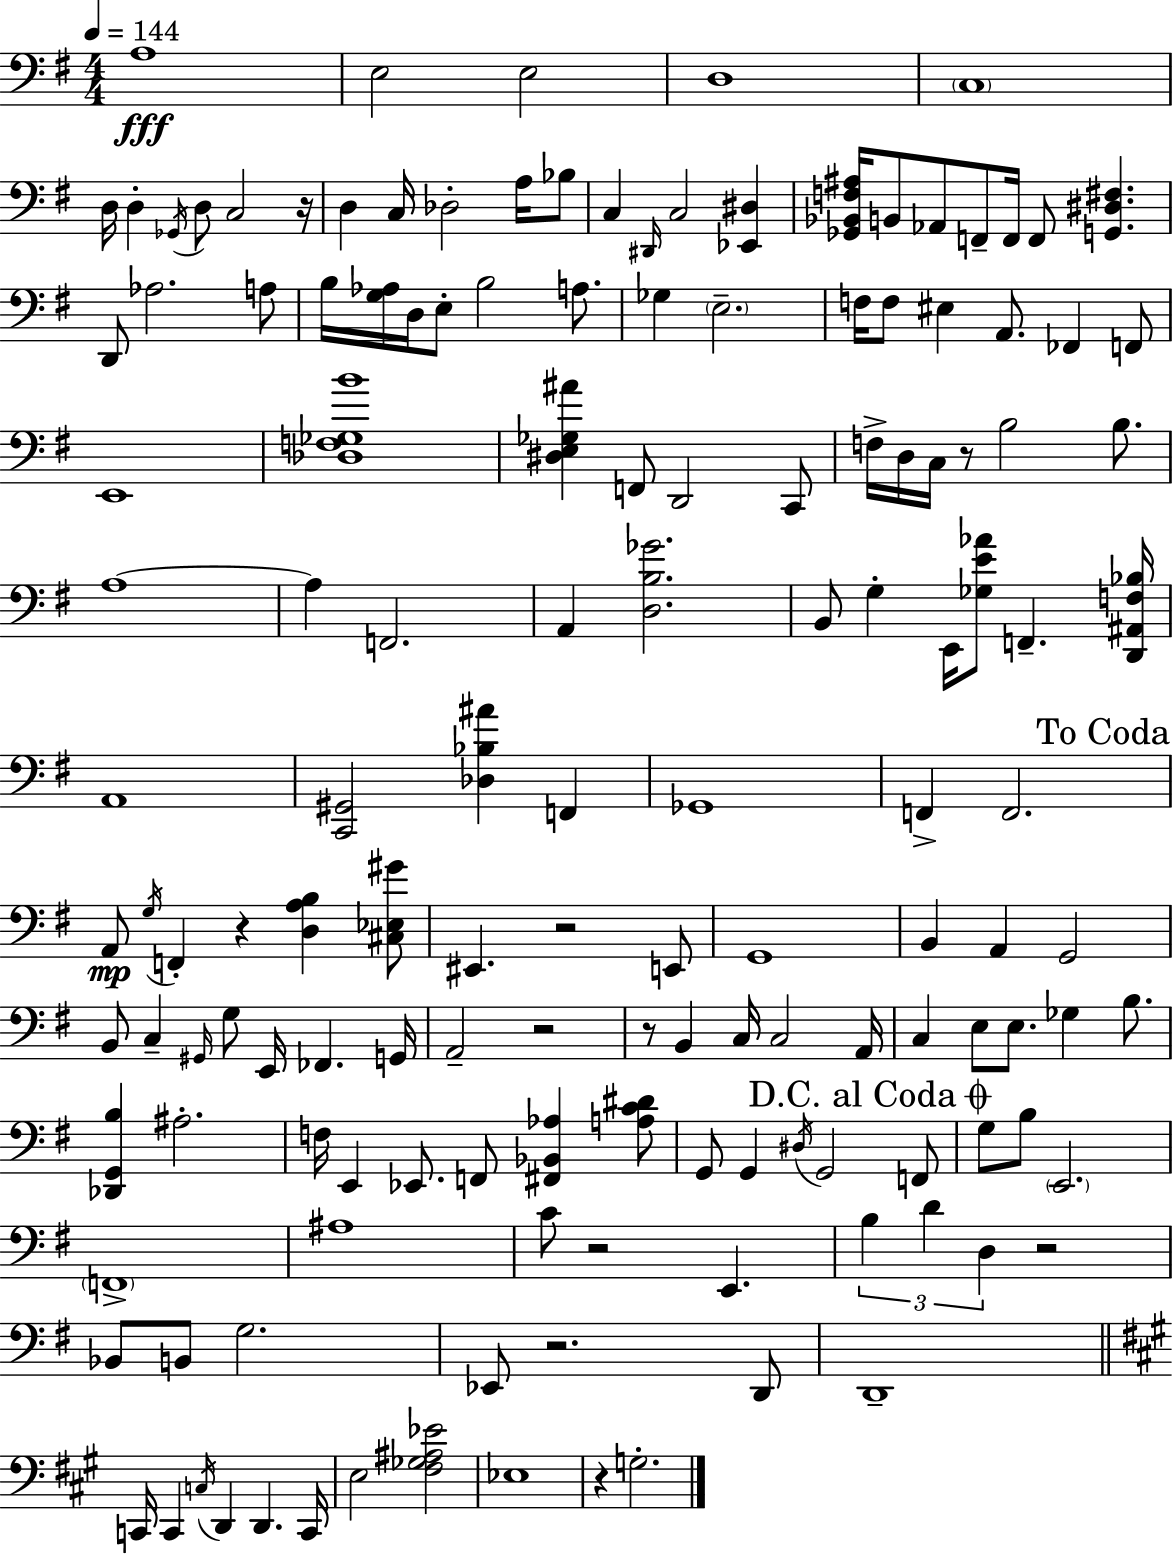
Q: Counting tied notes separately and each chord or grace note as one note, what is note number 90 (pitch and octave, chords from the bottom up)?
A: G2